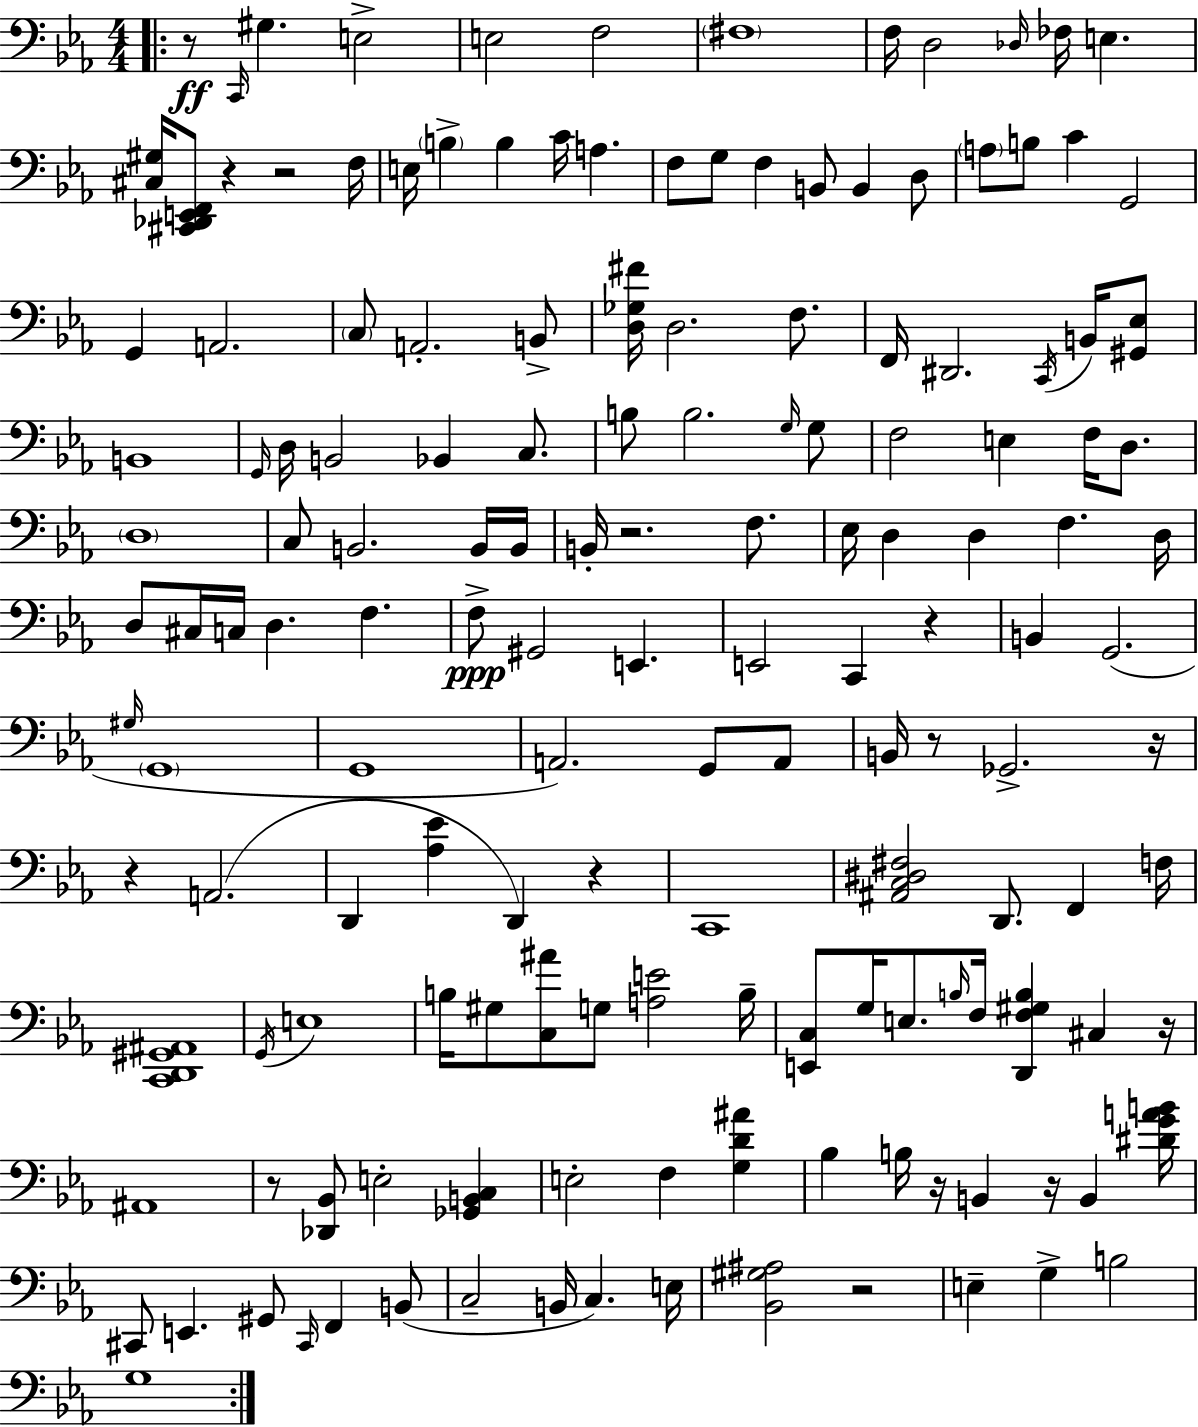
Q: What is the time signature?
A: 4/4